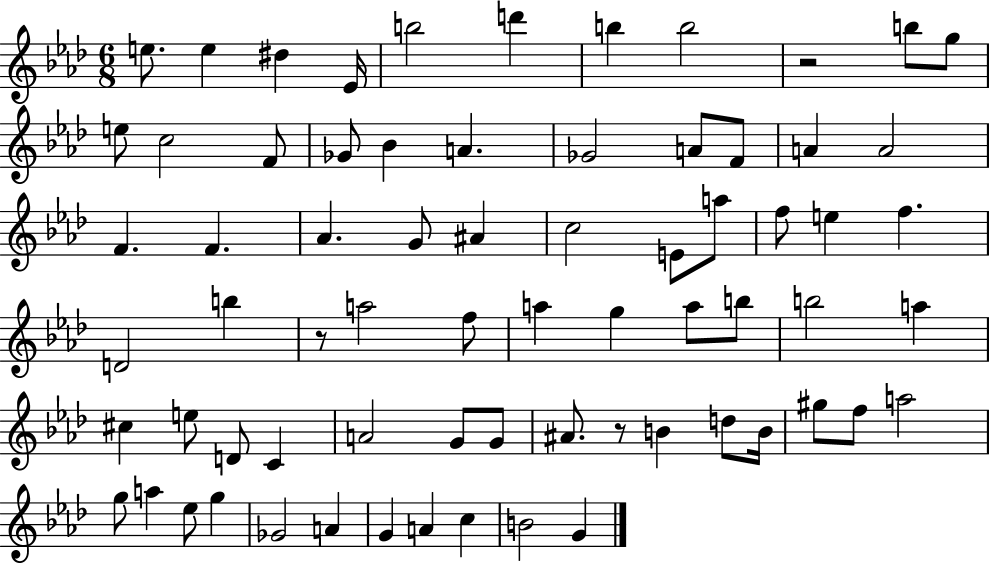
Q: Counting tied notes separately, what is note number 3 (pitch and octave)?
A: D#5